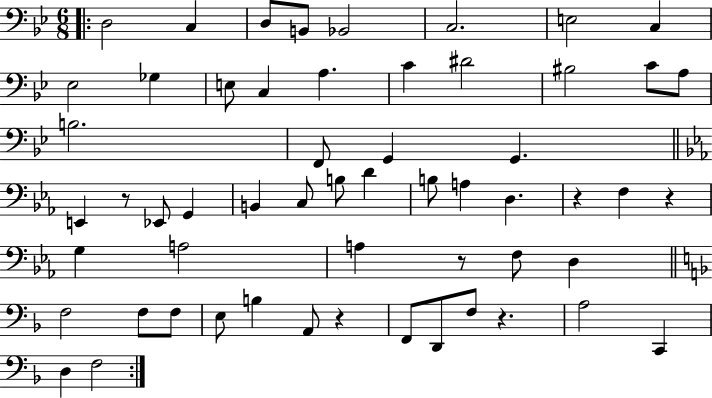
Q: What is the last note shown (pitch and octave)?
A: F3